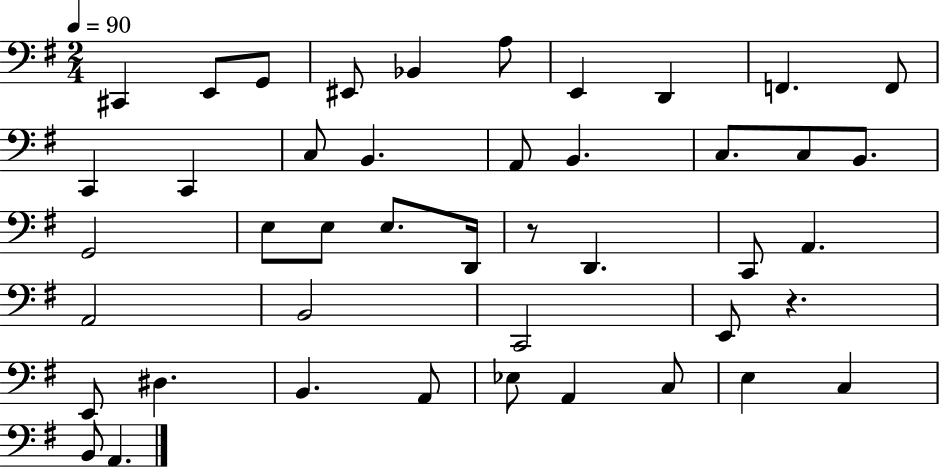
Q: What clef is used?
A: bass